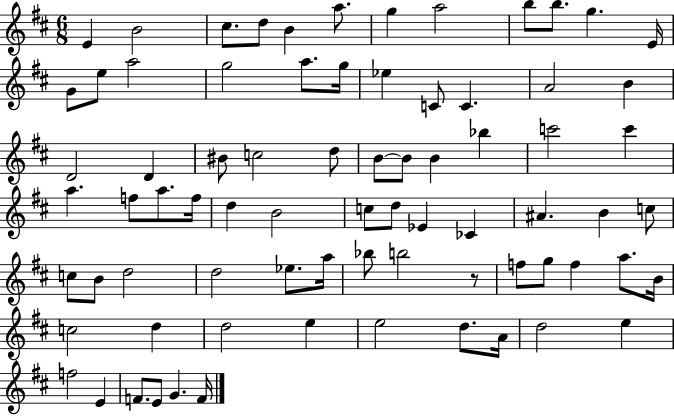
X:1
T:
M:6/8
L:1/8
K:D
E2 B4 | c3/2 d B2 a3/2 | g2 a4 | b b3/2 g3 E/2 |
G e a4 | g4 a3/2 g/2 | _e2 =C =C3 | A4 B2 |
D4 D2 | ^B =c4 d | B- B B2 _b2 | =c'4 =c'2 |
a3 =f a3/2 =f/2 | d2 B4 | =c d _E2 _C2 | ^A3 B2 =c |
=c B d4 | d4 _e3/2 a/2 | _b =b4 z | =f g =f2 a3/2 B/2 |
=c4 d2 | d4 e2 | e4 d3/2 A/2 | d4 e2 |
=f4 E2 | =F3/2 E G3 =F/2 |]